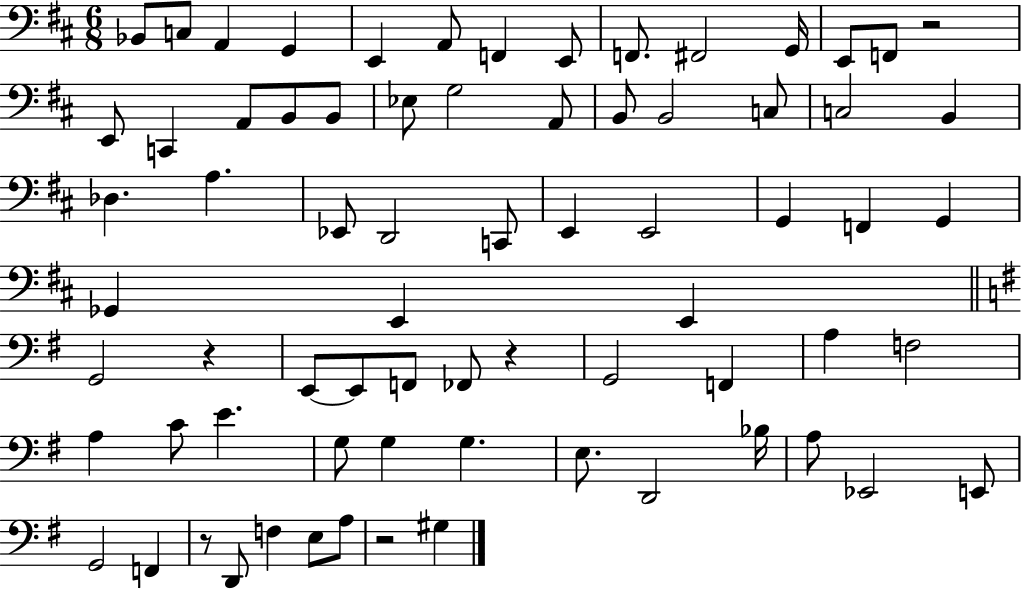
Bb2/e C3/e A2/q G2/q E2/q A2/e F2/q E2/e F2/e. F#2/h G2/s E2/e F2/e R/h E2/e C2/q A2/e B2/e B2/e Eb3/e G3/h A2/e B2/e B2/h C3/e C3/h B2/q Db3/q. A3/q. Eb2/e D2/h C2/e E2/q E2/h G2/q F2/q G2/q Gb2/q E2/q E2/q G2/h R/q E2/e E2/e F2/e Fb2/e R/q G2/h F2/q A3/q F3/h A3/q C4/e E4/q. G3/e G3/q G3/q. E3/e. D2/h Bb3/s A3/e Eb2/h E2/e G2/h F2/q R/e D2/e F3/q E3/e A3/e R/h G#3/q